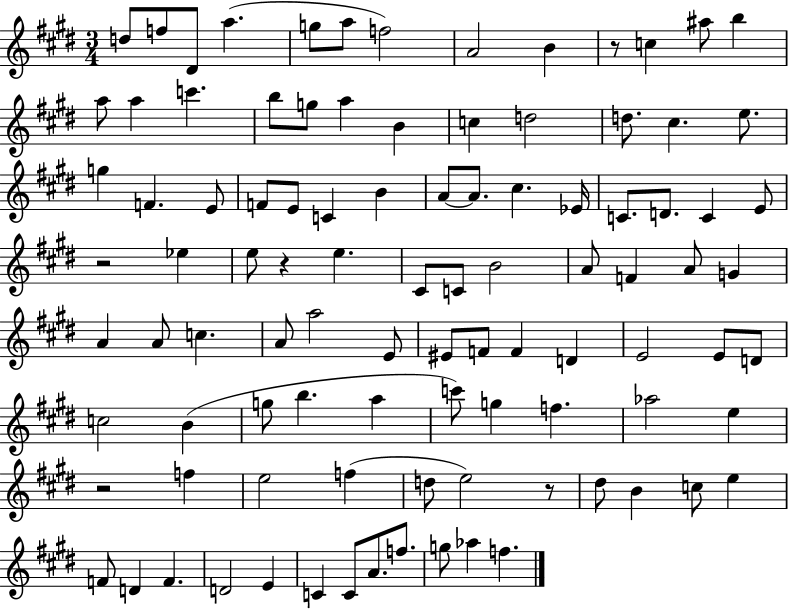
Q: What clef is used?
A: treble